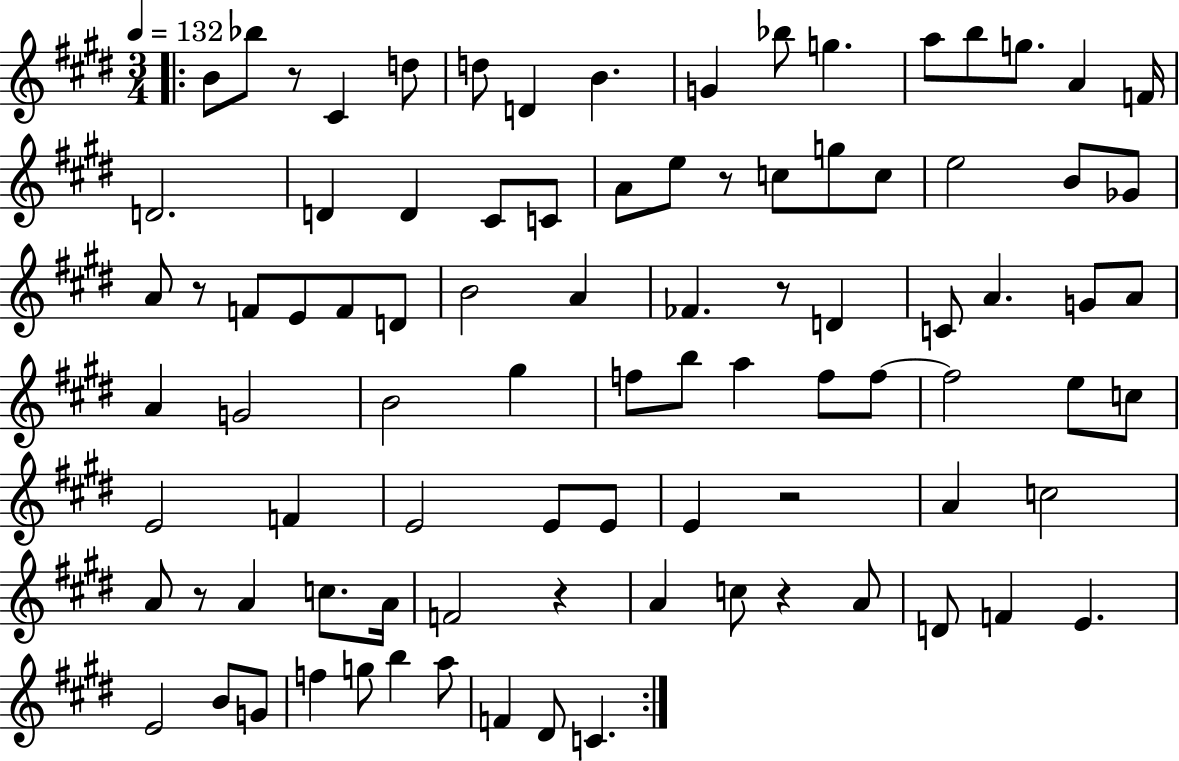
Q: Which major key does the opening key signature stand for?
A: E major